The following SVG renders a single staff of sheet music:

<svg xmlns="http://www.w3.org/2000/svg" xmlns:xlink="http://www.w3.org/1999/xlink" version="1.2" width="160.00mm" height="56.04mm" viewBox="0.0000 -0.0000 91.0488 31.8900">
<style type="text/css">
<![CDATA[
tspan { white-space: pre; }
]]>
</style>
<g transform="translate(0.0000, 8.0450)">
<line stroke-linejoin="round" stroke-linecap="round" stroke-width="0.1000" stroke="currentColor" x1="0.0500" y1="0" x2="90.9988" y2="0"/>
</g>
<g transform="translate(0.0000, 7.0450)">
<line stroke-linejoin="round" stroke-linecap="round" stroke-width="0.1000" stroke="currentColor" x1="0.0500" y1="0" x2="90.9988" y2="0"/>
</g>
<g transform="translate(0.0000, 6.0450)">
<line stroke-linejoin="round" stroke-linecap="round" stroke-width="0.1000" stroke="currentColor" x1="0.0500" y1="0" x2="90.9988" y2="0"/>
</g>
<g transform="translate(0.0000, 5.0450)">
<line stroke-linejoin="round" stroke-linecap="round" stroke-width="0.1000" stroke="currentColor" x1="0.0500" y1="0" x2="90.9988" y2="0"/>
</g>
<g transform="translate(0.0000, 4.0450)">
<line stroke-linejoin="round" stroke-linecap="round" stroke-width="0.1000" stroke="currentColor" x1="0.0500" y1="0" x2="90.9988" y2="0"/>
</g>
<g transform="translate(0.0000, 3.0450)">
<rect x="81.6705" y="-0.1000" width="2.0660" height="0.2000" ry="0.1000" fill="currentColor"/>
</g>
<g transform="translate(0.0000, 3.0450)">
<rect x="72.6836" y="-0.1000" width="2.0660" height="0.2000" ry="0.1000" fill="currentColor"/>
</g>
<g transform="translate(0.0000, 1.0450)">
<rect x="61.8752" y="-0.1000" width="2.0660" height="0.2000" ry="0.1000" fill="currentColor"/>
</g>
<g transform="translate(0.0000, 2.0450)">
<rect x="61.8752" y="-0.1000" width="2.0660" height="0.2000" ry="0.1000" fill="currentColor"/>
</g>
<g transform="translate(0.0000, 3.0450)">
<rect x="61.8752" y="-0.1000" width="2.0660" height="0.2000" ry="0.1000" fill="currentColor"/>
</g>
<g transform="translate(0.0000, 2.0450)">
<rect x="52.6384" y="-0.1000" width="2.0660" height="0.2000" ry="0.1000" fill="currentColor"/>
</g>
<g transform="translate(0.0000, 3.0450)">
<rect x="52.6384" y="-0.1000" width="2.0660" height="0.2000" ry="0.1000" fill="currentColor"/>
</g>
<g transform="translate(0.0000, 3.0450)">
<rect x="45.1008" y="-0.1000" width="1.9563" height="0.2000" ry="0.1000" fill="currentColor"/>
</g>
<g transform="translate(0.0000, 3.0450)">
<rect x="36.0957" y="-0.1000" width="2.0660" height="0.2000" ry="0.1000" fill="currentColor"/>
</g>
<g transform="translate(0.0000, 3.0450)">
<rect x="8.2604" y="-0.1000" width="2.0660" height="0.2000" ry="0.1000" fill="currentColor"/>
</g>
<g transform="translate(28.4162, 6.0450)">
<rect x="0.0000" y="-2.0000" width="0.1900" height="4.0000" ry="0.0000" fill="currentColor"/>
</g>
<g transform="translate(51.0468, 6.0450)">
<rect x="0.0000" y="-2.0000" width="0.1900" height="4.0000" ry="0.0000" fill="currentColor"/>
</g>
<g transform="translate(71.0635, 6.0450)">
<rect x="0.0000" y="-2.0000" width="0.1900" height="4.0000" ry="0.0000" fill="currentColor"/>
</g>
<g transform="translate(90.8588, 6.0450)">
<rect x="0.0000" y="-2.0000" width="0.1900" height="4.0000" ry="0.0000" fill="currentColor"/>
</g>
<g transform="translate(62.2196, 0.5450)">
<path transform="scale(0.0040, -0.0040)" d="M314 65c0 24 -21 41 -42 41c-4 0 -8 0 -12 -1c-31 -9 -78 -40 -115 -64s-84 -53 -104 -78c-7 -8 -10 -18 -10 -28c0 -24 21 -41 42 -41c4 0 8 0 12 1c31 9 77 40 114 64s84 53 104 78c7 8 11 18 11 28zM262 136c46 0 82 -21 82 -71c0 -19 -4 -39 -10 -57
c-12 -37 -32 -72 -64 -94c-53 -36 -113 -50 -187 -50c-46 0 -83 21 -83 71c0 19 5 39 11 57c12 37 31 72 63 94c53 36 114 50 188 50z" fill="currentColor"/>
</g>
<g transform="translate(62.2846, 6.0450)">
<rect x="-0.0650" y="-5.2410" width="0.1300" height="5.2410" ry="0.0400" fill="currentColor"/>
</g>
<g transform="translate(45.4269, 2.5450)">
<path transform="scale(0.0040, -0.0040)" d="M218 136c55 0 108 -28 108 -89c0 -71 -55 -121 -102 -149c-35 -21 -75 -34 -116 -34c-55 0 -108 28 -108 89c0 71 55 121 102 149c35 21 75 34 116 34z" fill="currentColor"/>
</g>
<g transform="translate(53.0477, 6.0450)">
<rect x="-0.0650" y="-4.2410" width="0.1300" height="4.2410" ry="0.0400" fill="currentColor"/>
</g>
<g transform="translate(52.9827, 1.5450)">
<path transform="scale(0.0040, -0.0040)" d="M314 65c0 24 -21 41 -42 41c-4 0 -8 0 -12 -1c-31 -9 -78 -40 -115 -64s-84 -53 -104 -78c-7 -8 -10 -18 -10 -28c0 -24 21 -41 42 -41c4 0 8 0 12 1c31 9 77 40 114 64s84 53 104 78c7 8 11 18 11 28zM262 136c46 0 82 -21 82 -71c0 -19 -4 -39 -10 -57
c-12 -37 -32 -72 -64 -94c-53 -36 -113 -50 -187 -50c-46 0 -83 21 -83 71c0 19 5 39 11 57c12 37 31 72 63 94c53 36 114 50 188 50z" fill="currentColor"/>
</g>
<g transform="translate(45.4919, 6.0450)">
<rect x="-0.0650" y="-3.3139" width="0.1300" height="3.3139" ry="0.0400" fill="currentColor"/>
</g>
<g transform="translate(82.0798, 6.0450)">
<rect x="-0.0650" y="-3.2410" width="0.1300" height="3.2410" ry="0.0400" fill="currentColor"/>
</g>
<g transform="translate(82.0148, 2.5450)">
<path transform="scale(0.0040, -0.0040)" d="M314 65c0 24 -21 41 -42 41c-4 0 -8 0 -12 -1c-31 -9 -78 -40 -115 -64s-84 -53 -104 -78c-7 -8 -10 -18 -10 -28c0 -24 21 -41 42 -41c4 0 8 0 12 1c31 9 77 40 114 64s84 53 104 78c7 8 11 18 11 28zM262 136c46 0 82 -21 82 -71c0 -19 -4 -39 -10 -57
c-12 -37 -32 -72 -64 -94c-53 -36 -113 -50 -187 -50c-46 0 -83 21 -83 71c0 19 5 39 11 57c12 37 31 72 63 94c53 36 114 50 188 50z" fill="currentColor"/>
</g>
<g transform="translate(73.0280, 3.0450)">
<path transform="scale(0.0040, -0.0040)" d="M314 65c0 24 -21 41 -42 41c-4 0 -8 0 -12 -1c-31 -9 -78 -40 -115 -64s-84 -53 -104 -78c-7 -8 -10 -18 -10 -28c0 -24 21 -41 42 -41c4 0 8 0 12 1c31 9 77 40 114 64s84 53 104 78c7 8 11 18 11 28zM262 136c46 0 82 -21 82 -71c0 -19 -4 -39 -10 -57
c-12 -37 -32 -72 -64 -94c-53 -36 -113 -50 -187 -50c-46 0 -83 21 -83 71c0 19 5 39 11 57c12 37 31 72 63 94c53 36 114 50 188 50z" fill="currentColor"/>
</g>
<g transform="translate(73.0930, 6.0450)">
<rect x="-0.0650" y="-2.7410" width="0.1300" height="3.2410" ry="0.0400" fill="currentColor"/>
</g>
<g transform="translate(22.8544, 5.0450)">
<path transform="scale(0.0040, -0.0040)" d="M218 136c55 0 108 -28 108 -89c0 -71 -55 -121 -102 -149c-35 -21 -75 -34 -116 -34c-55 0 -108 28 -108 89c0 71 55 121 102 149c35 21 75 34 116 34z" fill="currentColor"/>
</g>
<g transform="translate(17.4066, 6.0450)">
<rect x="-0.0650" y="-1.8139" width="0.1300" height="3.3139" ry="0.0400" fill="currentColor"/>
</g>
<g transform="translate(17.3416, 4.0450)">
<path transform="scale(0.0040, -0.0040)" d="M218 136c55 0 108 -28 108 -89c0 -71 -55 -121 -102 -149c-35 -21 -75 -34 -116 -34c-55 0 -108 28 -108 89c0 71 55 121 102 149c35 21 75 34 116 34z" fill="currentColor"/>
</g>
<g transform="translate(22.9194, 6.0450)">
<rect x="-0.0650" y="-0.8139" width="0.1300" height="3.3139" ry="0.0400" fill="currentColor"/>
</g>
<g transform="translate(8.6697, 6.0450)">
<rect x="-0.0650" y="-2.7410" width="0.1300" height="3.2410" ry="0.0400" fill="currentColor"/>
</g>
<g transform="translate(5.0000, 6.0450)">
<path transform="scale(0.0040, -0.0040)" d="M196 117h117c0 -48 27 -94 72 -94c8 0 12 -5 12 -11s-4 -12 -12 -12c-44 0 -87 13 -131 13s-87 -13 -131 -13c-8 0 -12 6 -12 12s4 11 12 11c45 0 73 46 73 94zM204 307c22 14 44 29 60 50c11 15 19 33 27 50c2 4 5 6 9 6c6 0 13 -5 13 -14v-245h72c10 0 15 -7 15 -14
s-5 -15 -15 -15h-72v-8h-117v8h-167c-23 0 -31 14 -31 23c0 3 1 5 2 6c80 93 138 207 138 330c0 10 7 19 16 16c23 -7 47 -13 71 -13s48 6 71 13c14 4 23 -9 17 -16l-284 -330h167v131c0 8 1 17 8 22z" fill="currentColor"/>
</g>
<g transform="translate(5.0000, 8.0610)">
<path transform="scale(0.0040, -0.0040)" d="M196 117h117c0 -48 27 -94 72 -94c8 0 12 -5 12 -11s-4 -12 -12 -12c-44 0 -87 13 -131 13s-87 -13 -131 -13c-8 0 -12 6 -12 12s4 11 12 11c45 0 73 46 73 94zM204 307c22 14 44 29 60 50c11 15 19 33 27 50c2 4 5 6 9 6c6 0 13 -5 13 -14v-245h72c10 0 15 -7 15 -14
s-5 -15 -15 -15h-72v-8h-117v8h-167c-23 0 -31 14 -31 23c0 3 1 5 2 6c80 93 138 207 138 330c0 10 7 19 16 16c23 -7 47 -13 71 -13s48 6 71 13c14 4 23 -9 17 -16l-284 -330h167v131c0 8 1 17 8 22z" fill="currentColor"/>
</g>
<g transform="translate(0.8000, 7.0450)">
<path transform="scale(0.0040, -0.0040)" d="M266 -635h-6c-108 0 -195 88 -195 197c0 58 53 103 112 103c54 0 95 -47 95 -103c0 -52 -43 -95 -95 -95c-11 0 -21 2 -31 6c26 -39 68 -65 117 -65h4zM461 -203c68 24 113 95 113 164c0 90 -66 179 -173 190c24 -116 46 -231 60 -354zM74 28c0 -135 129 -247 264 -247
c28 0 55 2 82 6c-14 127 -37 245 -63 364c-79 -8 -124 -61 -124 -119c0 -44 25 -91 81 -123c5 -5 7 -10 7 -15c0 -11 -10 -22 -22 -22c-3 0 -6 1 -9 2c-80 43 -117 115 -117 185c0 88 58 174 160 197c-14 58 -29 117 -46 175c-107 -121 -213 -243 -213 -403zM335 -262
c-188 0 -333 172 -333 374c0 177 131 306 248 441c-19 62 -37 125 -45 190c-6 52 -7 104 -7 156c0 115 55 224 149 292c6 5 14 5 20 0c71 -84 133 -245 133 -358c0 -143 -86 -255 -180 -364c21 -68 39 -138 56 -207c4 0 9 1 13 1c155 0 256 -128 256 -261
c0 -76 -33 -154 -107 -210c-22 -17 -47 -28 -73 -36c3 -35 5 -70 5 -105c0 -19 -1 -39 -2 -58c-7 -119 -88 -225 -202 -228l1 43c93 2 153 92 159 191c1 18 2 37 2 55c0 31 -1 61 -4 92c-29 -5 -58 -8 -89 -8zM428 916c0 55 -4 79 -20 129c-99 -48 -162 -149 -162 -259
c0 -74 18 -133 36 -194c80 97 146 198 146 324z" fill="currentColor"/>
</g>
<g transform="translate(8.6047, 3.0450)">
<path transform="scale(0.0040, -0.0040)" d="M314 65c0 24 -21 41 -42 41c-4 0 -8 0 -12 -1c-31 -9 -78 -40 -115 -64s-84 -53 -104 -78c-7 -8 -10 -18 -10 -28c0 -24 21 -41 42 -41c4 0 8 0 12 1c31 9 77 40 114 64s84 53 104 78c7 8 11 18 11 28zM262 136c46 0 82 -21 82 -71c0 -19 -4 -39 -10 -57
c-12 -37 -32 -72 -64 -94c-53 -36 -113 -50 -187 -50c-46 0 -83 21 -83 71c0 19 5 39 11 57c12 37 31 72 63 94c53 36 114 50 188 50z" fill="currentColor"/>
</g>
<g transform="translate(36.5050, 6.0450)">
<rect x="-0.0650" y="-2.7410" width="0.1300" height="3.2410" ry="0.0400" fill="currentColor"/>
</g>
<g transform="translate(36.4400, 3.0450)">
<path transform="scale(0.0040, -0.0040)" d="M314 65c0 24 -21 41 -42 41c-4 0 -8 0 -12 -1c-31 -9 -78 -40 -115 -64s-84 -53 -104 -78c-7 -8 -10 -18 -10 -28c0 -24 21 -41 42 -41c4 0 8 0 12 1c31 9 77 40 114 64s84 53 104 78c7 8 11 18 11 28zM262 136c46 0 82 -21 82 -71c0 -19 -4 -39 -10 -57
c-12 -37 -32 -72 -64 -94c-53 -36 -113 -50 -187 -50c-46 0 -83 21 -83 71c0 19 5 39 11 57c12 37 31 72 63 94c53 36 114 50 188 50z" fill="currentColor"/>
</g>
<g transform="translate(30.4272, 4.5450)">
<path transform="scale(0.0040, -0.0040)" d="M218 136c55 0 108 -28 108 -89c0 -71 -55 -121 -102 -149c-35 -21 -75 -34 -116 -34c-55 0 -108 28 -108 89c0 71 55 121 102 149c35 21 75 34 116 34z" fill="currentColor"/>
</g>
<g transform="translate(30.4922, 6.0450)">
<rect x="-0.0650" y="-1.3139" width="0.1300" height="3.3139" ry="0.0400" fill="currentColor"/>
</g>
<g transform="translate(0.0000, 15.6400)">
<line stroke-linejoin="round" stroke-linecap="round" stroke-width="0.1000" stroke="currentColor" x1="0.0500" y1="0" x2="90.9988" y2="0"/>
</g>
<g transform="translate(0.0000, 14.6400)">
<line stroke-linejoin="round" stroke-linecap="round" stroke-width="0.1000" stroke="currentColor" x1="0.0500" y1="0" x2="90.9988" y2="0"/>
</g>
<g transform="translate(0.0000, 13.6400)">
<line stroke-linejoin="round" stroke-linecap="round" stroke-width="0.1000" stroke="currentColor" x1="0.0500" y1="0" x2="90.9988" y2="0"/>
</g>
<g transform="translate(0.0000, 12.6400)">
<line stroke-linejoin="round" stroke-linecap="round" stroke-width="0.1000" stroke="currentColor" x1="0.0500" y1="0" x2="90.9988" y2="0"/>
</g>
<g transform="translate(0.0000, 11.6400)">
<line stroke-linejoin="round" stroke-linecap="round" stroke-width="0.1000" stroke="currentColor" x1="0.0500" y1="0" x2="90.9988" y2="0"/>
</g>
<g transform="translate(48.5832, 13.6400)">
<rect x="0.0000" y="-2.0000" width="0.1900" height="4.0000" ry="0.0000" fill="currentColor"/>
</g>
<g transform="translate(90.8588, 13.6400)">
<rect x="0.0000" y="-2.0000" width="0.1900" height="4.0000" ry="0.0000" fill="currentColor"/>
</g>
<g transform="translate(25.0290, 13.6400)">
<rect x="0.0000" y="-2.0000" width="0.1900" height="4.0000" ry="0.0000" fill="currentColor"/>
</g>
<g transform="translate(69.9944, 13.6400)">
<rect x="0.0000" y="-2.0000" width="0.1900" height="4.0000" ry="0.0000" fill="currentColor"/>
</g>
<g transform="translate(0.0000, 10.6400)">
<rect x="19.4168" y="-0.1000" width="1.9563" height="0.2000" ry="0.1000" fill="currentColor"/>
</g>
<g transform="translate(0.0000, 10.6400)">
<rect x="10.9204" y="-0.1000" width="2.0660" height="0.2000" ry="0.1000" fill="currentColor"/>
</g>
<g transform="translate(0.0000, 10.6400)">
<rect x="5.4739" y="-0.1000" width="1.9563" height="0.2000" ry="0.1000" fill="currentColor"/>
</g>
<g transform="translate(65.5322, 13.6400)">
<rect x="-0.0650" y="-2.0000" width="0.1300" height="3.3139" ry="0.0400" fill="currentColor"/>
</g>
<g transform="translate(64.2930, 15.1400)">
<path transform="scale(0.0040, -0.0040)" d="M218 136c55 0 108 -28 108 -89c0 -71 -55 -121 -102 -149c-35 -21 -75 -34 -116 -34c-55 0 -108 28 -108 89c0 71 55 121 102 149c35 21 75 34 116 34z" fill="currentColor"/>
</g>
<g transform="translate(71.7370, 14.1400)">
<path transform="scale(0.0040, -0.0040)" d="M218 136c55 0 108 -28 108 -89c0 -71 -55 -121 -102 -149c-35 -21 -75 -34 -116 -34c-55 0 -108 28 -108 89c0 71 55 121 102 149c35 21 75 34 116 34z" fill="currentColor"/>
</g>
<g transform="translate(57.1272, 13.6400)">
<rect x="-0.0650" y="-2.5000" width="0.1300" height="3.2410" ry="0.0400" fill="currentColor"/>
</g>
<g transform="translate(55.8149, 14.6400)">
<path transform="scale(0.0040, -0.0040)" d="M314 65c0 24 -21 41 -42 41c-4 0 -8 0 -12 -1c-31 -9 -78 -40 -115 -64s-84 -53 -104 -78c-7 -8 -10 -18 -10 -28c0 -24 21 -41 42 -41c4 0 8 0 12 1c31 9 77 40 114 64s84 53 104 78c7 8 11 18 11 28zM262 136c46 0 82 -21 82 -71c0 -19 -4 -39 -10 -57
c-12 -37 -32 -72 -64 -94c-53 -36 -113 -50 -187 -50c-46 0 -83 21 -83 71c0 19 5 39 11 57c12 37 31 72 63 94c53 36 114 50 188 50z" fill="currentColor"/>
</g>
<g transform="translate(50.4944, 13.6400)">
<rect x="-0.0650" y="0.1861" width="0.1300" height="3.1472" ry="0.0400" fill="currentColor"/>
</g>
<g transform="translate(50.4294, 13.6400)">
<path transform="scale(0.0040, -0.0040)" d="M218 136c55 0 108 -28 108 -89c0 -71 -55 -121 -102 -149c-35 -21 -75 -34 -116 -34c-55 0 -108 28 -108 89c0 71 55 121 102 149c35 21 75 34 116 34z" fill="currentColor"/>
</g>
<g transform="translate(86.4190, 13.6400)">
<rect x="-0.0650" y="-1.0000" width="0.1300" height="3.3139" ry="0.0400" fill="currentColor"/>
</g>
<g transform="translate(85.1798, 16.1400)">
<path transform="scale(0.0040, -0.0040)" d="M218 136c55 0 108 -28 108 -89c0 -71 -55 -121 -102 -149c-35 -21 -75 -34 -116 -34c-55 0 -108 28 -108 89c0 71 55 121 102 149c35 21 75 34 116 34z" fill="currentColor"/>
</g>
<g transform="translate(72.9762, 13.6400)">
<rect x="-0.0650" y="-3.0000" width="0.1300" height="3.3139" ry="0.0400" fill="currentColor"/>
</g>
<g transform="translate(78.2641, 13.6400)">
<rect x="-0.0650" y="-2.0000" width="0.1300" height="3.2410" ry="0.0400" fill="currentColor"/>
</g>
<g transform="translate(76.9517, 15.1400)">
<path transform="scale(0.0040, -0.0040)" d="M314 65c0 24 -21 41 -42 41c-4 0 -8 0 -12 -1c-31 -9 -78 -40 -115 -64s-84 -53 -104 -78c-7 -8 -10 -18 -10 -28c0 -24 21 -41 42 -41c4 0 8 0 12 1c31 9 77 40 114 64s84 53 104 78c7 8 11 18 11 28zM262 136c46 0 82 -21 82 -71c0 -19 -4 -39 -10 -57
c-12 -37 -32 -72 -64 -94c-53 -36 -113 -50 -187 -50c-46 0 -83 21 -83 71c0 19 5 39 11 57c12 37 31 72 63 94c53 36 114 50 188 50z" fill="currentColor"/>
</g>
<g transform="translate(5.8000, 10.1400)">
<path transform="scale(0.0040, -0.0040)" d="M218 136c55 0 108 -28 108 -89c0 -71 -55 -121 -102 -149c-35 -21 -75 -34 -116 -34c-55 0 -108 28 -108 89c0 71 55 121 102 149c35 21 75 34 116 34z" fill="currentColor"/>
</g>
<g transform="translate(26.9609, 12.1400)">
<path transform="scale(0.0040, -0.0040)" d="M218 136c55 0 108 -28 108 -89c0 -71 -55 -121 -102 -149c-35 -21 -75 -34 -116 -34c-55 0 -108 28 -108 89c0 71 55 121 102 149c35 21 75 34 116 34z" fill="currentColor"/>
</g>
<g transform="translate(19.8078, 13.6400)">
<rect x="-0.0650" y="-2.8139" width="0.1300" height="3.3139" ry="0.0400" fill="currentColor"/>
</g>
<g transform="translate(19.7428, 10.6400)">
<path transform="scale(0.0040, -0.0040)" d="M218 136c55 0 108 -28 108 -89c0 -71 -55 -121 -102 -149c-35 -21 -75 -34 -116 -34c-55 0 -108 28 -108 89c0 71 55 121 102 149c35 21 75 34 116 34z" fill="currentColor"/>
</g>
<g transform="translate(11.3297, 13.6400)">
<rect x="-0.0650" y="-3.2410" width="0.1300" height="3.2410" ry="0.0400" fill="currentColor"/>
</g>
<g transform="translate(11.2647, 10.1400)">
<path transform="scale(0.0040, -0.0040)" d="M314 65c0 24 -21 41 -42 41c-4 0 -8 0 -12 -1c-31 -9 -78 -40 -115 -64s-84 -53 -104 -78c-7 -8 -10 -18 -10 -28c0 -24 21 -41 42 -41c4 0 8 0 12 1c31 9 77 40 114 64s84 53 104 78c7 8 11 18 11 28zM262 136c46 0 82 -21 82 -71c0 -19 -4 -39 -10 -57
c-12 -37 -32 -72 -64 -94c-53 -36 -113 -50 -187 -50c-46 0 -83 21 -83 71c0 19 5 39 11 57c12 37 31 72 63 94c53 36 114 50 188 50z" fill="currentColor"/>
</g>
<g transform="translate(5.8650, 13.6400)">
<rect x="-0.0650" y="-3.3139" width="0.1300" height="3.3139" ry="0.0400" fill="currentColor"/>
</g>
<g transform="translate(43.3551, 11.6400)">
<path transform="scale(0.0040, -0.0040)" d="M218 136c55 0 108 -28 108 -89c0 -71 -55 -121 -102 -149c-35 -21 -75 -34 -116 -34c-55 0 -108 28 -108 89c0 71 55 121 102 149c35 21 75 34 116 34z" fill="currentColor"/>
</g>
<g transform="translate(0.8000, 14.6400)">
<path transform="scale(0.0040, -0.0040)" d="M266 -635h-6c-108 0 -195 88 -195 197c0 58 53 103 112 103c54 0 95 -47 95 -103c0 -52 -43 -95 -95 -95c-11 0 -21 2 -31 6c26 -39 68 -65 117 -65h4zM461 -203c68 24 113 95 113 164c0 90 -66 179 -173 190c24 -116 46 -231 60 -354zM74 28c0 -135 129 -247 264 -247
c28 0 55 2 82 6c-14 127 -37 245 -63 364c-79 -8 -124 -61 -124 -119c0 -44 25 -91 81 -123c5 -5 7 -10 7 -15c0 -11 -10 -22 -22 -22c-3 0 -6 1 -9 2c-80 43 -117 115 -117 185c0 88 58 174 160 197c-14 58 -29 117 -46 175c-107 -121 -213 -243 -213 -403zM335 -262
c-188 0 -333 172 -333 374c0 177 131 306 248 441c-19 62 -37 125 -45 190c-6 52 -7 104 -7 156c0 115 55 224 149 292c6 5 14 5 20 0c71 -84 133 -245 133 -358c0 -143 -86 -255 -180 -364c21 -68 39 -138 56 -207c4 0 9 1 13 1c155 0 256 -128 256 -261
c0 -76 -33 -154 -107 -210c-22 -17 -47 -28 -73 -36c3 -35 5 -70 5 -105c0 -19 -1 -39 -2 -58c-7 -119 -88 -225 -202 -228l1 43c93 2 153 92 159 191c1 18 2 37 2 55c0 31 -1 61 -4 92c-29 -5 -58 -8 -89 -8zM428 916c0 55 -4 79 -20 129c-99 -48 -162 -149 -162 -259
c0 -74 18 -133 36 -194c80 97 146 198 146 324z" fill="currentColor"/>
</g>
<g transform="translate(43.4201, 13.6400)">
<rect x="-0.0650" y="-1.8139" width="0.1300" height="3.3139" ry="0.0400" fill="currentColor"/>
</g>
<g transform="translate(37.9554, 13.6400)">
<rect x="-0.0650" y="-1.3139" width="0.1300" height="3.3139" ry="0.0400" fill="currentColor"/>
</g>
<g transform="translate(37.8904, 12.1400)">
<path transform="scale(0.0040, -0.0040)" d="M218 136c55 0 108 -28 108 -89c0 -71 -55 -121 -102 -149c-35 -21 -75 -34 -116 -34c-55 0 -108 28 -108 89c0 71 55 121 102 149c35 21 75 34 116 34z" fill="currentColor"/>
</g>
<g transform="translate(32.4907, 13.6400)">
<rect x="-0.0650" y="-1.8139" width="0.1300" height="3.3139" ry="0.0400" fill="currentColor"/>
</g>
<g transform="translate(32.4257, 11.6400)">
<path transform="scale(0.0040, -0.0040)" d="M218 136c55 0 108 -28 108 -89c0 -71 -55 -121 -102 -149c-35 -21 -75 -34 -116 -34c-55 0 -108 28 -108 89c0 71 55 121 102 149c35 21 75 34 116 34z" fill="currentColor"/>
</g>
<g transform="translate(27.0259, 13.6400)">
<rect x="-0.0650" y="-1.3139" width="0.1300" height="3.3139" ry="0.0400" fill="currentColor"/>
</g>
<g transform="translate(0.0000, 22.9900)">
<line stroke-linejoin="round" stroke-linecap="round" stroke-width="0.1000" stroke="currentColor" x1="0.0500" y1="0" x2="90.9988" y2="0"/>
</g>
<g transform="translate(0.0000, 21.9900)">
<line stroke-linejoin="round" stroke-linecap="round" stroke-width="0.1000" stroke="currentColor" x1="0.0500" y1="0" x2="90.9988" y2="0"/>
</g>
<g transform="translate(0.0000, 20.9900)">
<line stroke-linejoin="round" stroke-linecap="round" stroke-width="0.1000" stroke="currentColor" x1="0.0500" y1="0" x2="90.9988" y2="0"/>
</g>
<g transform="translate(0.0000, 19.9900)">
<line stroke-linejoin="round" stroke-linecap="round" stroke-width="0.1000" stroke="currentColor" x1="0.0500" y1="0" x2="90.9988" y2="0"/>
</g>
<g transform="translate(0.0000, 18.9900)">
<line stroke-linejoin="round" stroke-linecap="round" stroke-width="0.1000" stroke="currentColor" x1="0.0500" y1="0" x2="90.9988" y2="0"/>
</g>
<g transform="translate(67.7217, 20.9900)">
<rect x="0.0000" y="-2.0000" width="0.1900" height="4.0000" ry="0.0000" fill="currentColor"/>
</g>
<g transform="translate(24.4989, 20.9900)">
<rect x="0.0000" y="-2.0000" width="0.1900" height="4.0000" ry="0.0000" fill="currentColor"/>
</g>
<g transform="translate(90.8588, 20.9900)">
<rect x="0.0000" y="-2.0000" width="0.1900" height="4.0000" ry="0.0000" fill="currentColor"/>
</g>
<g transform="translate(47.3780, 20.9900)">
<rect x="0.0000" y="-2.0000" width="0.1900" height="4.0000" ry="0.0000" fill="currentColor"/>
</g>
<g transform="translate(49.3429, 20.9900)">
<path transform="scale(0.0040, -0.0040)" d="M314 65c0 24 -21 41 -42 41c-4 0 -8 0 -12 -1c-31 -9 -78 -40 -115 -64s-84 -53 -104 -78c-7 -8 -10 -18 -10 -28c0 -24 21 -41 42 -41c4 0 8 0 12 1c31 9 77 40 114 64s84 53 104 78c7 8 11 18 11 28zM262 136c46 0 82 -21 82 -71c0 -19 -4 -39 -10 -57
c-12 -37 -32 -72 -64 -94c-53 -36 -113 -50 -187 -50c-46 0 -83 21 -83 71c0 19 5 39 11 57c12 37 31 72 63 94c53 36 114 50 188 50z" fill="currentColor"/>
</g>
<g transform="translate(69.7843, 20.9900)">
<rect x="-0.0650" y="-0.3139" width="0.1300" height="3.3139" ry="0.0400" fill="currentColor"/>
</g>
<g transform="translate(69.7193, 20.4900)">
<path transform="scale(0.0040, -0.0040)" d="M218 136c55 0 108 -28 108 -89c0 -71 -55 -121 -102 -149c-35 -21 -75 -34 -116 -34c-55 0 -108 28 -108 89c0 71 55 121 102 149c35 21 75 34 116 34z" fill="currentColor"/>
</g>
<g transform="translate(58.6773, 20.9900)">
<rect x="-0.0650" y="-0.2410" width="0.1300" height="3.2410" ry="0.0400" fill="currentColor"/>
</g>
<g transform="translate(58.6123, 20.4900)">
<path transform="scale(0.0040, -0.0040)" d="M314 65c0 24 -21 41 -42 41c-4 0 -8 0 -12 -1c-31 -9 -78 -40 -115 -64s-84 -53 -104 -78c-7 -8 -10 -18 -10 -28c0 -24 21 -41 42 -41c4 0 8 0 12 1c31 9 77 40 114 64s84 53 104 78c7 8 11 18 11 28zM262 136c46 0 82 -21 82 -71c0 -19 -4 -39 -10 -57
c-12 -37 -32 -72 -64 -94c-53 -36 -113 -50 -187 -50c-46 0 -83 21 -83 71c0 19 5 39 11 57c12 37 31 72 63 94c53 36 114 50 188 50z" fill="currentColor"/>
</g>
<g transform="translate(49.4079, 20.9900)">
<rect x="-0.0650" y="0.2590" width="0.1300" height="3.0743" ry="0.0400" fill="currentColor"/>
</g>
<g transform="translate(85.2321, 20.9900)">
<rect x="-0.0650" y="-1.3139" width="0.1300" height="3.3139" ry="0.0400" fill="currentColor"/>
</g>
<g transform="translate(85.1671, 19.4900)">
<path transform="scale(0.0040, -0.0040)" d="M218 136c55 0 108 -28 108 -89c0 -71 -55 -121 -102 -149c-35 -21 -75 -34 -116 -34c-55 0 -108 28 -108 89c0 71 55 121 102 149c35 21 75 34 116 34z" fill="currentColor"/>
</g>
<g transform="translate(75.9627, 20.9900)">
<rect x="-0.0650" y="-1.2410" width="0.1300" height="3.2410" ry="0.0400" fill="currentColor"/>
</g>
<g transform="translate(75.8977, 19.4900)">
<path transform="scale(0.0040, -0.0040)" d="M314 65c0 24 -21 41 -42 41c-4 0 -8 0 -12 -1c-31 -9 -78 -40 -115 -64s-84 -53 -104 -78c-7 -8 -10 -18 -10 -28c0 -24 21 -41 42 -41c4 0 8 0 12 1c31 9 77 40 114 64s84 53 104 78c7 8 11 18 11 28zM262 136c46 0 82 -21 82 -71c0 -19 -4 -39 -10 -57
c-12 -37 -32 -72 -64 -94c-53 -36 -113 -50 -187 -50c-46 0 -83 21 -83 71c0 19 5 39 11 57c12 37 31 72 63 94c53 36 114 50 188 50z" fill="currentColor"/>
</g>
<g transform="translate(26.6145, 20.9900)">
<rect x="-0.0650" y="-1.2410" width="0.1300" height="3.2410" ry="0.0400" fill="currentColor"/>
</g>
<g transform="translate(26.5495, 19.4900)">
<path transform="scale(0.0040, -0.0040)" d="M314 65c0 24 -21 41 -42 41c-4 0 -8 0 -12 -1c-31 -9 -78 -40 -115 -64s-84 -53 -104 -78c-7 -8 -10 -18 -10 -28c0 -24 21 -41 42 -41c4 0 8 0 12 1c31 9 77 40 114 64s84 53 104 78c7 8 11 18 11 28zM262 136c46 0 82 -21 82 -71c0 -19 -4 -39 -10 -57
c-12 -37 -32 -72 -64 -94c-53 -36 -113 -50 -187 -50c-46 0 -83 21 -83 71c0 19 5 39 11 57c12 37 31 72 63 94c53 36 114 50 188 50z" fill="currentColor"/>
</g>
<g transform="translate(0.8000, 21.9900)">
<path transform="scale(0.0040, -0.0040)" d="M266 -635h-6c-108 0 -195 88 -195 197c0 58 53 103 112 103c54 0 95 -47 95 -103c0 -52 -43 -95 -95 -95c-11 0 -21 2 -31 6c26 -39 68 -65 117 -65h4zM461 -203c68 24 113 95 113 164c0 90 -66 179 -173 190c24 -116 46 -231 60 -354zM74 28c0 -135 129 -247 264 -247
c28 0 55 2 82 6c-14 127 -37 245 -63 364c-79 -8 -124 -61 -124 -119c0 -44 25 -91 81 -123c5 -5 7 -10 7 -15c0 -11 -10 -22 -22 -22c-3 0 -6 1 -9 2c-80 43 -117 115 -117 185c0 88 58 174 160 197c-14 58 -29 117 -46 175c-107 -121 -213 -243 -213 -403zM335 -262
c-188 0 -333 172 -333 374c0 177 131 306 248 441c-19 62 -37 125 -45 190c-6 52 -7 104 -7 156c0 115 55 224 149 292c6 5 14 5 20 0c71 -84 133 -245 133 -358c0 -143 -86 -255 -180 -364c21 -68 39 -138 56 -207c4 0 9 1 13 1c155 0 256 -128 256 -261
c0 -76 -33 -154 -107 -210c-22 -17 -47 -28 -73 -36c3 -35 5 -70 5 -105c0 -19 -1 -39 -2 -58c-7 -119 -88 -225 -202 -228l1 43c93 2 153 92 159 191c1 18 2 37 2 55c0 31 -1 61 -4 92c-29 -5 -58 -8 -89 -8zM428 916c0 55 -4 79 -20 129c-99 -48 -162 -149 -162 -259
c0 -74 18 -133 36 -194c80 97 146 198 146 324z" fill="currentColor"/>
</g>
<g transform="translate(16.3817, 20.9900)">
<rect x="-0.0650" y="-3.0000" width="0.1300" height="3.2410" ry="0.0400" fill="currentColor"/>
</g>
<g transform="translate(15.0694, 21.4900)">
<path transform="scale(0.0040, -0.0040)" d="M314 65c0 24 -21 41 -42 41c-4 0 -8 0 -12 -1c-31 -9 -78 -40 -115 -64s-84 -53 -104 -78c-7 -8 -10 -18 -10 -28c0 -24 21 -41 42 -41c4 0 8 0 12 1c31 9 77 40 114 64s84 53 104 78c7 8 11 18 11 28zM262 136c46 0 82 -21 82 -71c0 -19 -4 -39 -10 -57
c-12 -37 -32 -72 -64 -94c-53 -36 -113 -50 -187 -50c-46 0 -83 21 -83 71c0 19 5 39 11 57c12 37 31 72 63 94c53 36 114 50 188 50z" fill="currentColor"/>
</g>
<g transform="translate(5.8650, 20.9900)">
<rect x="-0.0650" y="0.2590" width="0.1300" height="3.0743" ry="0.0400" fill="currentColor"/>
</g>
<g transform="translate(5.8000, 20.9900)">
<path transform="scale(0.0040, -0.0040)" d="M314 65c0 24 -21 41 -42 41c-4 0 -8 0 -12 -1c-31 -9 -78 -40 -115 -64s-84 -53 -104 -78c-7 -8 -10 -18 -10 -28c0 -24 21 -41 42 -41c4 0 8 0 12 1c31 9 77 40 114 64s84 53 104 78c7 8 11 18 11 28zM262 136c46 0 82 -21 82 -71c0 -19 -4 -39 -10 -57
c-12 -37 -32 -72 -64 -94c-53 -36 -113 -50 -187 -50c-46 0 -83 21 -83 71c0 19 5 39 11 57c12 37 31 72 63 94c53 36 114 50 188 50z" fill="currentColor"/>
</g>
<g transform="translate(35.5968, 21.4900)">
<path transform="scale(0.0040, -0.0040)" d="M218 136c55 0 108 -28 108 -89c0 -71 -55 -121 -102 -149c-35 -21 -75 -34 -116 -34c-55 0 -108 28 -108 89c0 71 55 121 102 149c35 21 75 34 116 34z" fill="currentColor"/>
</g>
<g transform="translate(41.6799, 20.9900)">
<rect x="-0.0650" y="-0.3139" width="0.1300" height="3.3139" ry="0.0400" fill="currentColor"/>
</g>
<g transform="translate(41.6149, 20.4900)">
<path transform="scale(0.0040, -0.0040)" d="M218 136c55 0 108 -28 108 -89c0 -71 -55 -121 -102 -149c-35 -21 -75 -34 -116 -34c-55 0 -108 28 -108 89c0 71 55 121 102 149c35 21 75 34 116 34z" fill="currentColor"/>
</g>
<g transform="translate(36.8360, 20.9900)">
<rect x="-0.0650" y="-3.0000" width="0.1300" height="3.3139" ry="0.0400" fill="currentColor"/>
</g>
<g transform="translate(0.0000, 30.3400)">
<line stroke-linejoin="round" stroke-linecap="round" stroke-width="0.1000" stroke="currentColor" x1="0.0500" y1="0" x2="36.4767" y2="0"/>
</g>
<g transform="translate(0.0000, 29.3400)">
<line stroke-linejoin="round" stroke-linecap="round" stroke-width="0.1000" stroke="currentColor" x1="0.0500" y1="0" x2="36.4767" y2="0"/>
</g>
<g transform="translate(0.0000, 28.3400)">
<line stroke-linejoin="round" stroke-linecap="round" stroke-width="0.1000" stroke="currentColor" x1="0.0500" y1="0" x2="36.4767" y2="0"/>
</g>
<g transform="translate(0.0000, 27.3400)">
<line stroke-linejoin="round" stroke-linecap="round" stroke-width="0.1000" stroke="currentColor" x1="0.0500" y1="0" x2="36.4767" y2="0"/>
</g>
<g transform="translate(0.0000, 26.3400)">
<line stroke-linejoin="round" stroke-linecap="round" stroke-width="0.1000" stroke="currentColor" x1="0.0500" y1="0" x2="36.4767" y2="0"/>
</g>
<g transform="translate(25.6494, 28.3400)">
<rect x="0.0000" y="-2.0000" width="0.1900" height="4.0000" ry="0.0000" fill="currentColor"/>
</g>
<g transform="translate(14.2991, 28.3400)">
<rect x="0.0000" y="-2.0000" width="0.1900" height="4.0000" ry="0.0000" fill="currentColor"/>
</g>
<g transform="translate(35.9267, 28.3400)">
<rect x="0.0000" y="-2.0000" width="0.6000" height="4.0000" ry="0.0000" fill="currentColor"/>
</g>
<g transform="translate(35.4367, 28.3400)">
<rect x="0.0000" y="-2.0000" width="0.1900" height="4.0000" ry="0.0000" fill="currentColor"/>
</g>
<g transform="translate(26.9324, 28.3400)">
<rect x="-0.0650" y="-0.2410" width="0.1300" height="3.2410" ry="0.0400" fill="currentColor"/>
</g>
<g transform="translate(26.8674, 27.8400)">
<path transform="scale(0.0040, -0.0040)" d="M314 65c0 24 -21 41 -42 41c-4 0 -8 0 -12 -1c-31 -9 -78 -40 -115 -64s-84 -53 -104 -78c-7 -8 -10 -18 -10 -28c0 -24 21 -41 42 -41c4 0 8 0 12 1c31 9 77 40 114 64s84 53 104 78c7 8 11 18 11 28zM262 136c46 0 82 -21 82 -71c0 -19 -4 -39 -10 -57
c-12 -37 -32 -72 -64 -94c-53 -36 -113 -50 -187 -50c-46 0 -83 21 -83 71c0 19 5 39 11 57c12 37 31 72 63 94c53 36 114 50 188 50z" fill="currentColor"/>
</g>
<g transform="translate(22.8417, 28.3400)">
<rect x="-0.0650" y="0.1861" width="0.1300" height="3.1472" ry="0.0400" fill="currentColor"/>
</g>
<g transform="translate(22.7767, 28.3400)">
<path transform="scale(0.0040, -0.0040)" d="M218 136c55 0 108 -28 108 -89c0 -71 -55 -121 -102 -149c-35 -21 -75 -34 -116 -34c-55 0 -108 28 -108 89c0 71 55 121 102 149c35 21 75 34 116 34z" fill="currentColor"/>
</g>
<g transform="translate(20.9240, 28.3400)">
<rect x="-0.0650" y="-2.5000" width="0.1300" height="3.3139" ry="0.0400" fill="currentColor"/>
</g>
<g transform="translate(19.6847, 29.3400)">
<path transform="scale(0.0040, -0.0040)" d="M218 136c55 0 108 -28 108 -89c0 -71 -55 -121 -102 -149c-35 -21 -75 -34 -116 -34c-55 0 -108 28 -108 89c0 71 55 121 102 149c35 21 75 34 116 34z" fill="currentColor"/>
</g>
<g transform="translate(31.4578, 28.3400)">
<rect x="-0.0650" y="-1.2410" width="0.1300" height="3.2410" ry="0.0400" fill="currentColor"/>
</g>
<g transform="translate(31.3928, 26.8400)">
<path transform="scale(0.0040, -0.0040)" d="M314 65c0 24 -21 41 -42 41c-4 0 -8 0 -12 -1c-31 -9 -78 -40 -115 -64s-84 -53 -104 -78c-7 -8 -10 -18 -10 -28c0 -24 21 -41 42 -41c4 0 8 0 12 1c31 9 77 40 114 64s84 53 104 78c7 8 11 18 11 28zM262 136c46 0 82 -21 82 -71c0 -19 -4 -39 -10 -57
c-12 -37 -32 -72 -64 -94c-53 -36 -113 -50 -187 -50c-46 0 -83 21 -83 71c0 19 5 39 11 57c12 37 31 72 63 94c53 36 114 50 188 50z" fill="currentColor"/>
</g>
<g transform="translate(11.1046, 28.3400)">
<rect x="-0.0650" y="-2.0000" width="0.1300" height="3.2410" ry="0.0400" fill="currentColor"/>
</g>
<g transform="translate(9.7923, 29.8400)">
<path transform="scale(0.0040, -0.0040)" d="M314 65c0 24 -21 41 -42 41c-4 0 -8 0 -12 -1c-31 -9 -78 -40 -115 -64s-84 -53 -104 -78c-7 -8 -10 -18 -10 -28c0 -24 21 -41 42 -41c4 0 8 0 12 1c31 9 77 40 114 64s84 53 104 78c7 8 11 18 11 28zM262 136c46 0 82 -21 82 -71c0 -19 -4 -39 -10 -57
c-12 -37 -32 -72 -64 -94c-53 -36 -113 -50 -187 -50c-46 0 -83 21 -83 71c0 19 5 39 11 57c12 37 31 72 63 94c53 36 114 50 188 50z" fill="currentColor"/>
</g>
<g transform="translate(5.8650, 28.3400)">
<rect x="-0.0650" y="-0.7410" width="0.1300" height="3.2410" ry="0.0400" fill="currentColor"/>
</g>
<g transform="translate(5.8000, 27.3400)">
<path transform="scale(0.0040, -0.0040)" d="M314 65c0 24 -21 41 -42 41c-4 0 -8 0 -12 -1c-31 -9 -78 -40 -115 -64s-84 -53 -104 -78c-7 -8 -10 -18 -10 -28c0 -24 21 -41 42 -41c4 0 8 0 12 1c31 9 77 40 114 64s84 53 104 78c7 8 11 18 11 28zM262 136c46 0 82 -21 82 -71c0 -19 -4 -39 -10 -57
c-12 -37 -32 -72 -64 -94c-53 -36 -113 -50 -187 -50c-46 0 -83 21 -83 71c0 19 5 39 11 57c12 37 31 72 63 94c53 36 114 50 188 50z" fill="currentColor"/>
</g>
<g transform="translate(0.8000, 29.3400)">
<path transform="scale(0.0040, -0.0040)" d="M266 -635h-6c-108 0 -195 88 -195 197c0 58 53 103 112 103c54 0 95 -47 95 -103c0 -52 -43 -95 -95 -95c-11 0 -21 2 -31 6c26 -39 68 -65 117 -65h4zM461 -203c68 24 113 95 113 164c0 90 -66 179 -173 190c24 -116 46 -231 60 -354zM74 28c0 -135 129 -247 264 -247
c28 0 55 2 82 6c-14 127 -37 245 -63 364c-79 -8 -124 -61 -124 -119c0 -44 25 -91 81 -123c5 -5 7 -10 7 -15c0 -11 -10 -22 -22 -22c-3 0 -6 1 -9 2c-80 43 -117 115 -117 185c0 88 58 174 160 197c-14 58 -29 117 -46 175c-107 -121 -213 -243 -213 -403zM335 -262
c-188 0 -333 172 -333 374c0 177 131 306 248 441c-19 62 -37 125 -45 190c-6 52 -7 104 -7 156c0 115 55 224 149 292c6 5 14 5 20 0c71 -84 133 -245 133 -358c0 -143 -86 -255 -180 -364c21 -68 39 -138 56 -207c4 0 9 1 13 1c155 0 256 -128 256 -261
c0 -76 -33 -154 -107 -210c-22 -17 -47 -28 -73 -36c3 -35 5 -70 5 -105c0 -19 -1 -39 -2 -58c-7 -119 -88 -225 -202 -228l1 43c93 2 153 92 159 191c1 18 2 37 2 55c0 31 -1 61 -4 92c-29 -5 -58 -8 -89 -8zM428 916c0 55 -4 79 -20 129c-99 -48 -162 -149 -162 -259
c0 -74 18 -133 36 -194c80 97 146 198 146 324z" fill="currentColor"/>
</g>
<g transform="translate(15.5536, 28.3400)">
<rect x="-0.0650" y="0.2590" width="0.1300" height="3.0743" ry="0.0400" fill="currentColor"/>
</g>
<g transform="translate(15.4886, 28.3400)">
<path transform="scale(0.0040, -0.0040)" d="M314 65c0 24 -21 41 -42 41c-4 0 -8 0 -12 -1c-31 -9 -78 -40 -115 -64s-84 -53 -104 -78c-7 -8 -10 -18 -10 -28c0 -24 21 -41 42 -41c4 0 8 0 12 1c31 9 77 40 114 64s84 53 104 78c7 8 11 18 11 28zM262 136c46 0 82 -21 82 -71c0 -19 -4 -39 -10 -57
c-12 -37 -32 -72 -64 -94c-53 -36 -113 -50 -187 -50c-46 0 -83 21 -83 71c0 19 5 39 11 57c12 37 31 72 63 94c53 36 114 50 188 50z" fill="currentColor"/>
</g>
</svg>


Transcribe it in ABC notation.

X:1
T:
M:4/4
L:1/8
K:C
a4 f2 d2 | e2 a4 b2 | d'4 f'4 | a4 b4 |
b2 b4 a2 | e2 f2 e2 f2 | B2 G4 F2 | A2 F4 D2 |
B4 A4 | e4 A2 c2 | B4 c4 | c2 e4 e2 |
d4 F4 | B4 G2 B2 | c4 e4 |]